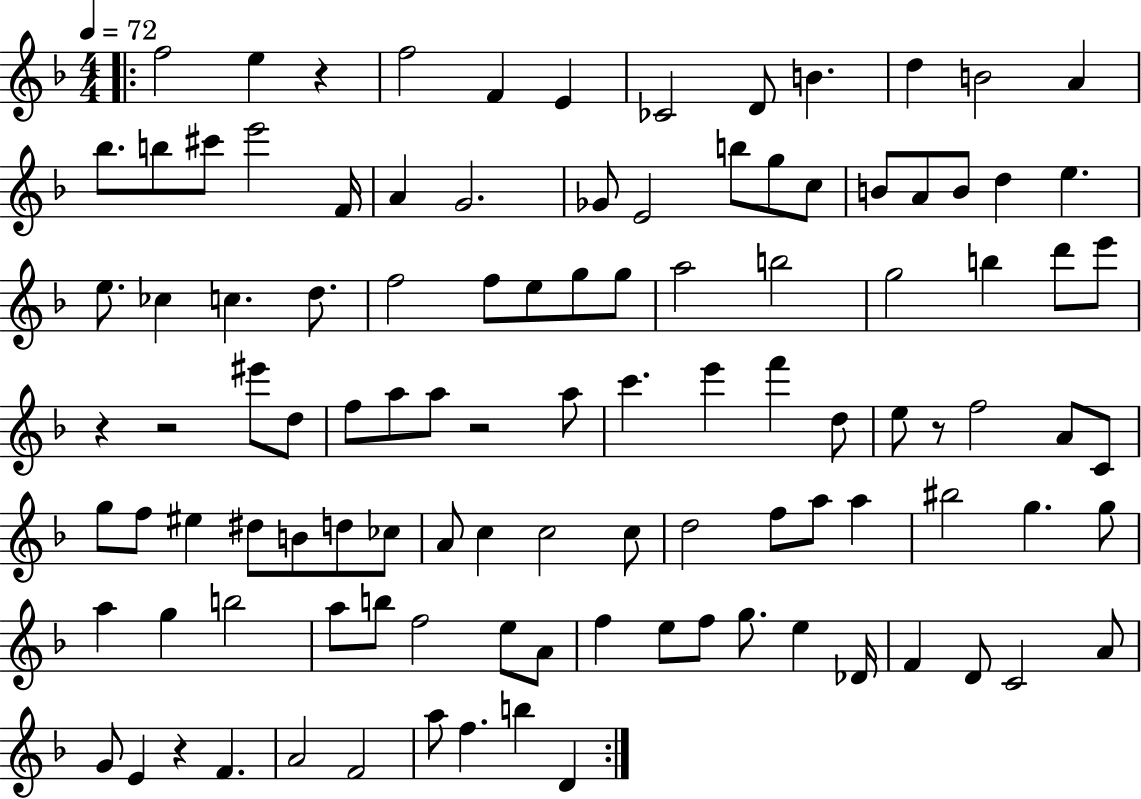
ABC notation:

X:1
T:
M:4/4
L:1/8
Q:1/4=72
K:F
|: f4 e2 z2 | f4 F2 E2 | _C4 D =B3 | d2 =B4 A2 |
b3/2 =b ^c' e'4 F/2 | A2 G6 | _G E4 =b =g c | =B A =B d2 e3 |
e3/2 _c2 =c3 d3/2 | f4 f e g g | a4 =b4 | g4 =b2 d' e' |
z2 z4 ^e' d | f a a z4 a | c'3 e'2 f'2 d | e z f4 A C |
g f ^e2 ^d =B =d _c | A c2 c4 c | d4 f a a2 | ^b4 g3 g |
a2 g2 =b4 | a =b f4 e A | f2 e f g3/2 e2 _D/2 | F2 D C4 A |
G E2 z2 F3 | A4 F4 | a f3 =b2 D2 :|